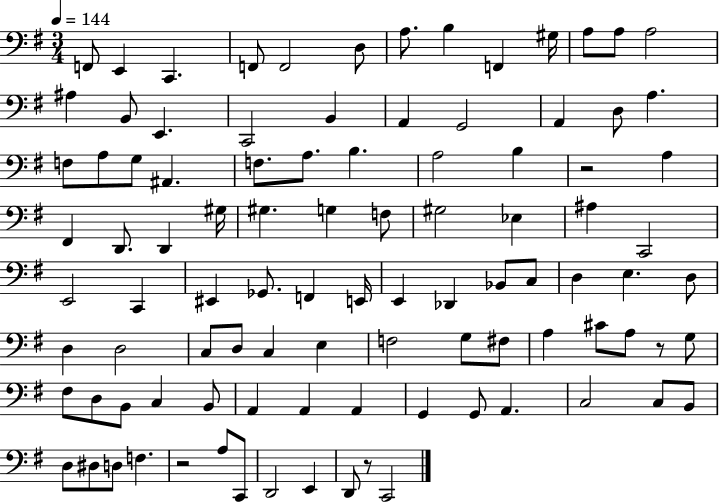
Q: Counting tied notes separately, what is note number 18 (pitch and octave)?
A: B2